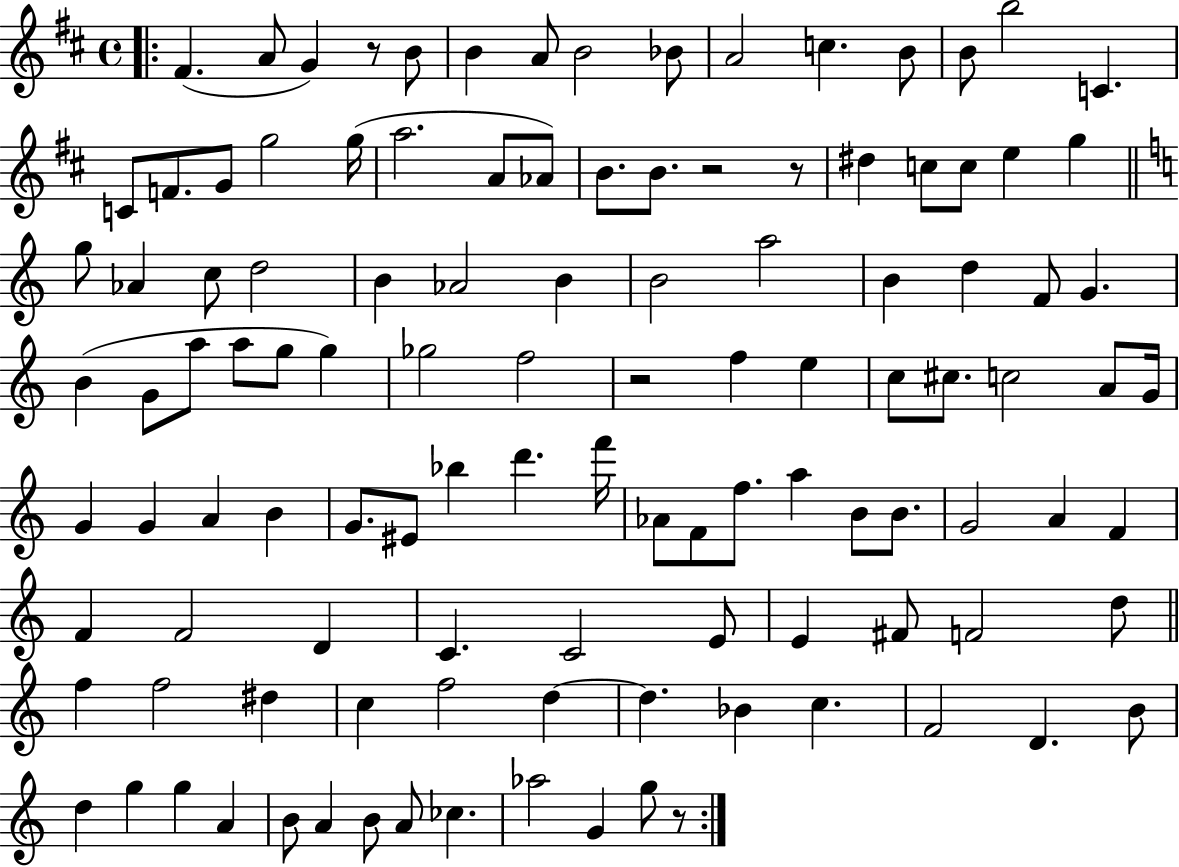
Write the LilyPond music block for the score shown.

{
  \clef treble
  \time 4/4
  \defaultTimeSignature
  \key d \major
  \repeat volta 2 { \bar ".|:" fis'4.( a'8 g'4) r8 b'8 | b'4 a'8 b'2 bes'8 | a'2 c''4. b'8 | b'8 b''2 c'4. | \break c'8 f'8. g'8 g''2 g''16( | a''2. a'8 aes'8) | b'8. b'8. r2 r8 | dis''4 c''8 c''8 e''4 g''4 | \break \bar "||" \break \key c \major g''8 aes'4 c''8 d''2 | b'4 aes'2 b'4 | b'2 a''2 | b'4 d''4 f'8 g'4. | \break b'4( g'8 a''8 a''8 g''8 g''4) | ges''2 f''2 | r2 f''4 e''4 | c''8 cis''8. c''2 a'8 g'16 | \break g'4 g'4 a'4 b'4 | g'8. eis'8 bes''4 d'''4. f'''16 | aes'8 f'8 f''8. a''4 b'8 b'8. | g'2 a'4 f'4 | \break f'4 f'2 d'4 | c'4. c'2 e'8 | e'4 fis'8 f'2 d''8 | \bar "||" \break \key c \major f''4 f''2 dis''4 | c''4 f''2 d''4~ | d''4. bes'4 c''4. | f'2 d'4. b'8 | \break d''4 g''4 g''4 a'4 | b'8 a'4 b'8 a'8 ces''4. | aes''2 g'4 g''8 r8 | }
}